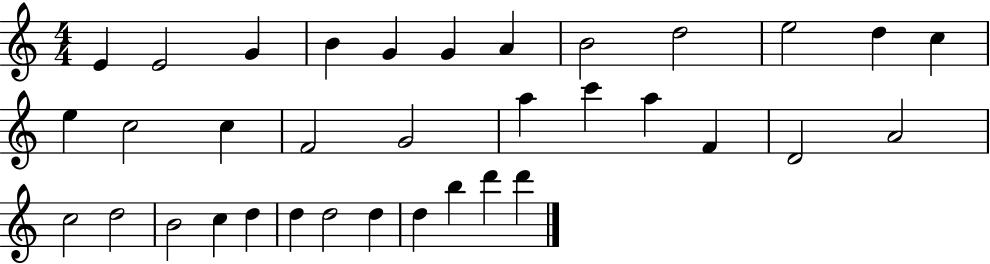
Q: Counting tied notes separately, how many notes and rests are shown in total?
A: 35